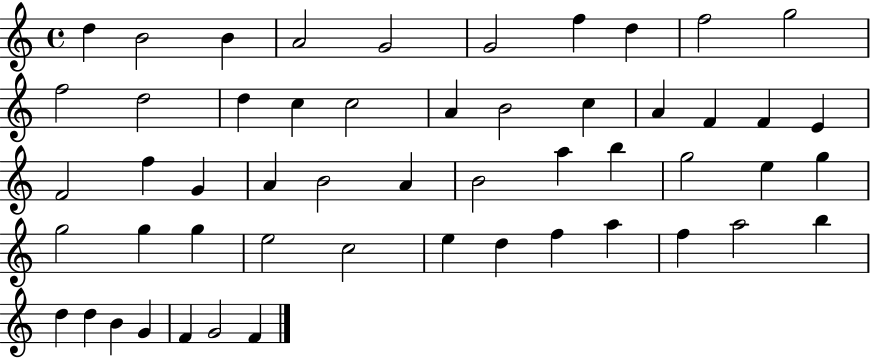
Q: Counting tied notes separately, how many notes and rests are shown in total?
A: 53